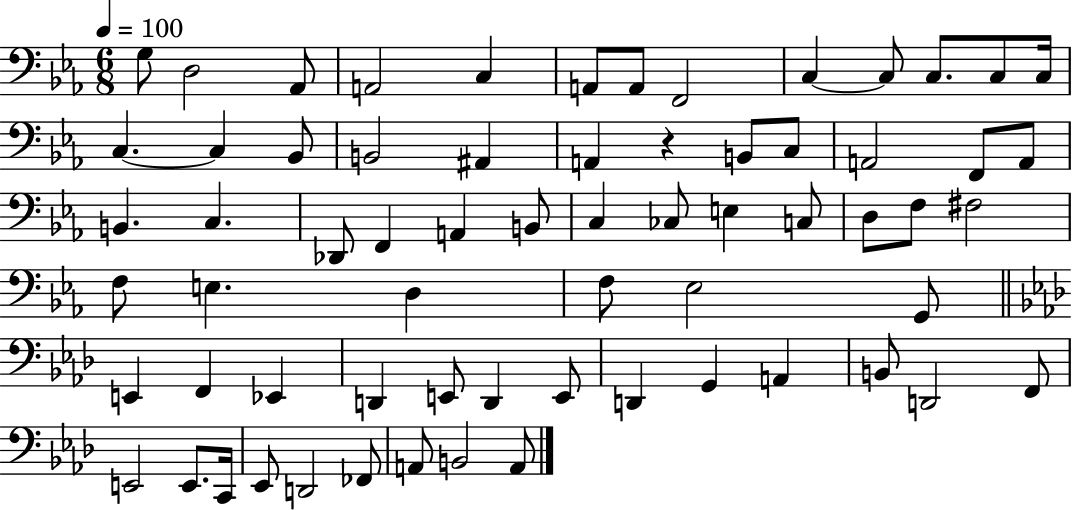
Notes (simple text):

G3/e D3/h Ab2/e A2/h C3/q A2/e A2/e F2/h C3/q C3/e C3/e. C3/e C3/s C3/q. C3/q Bb2/e B2/h A#2/q A2/q R/q B2/e C3/e A2/h F2/e A2/e B2/q. C3/q. Db2/e F2/q A2/q B2/e C3/q Cb3/e E3/q C3/e D3/e F3/e F#3/h F3/e E3/q. D3/q F3/e Eb3/h G2/e E2/q F2/q Eb2/q D2/q E2/e D2/q E2/e D2/q G2/q A2/q B2/e D2/h F2/e E2/h E2/e. C2/s Eb2/e D2/h Fb2/e A2/e B2/h A2/e